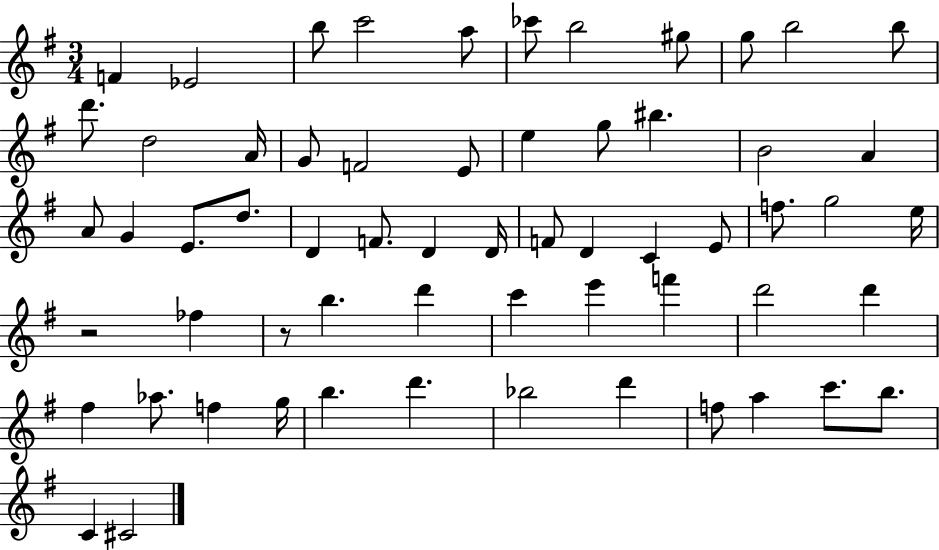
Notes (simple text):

F4/q Eb4/h B5/e C6/h A5/e Cb6/e B5/h G#5/e G5/e B5/h B5/e D6/e. D5/h A4/s G4/e F4/h E4/e E5/q G5/e B#5/q. B4/h A4/q A4/e G4/q E4/e. D5/e. D4/q F4/e. D4/q D4/s F4/e D4/q C4/q E4/e F5/e. G5/h E5/s R/h Fb5/q R/e B5/q. D6/q C6/q E6/q F6/q D6/h D6/q F#5/q Ab5/e. F5/q G5/s B5/q. D6/q. Bb5/h D6/q F5/e A5/q C6/e. B5/e. C4/q C#4/h